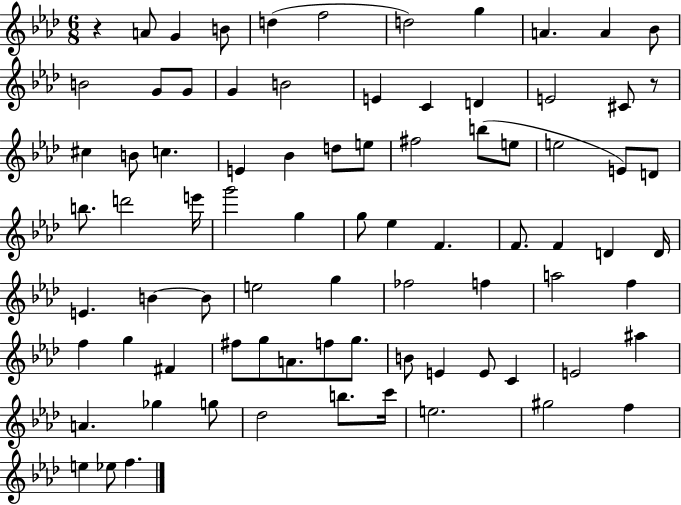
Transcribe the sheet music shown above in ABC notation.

X:1
T:
M:6/8
L:1/8
K:Ab
z2 =A G2 =B | (=d2 f4 | =d4) g2 | =A3 =A2 B |
=B4 G G | G2 =B4 | =E2 C2 =D2 | =E4 ^C z |
^c2 =B =c3 | =E2 B2 =d =e | ^f4 (=b =e | =e4 =E) =D |
=b3/2 =d'4 =e'/2 | g'4 g2 | g e2 F3 | F3/2 F2 =D2 =D/2 |
=E3 =B2- =B | =e4 g2 | _f4 =f2 | =a4 f2 |
f2 g2 ^F2 | ^f g =A3/2 =f g3/2 | =B =E2 =E C2 | =E4 ^a2 |
=A3 _g2 =g | d4 =b3/2 c'/2 | =e6 | ^g4 f2 |
=e2 _e f3 |]